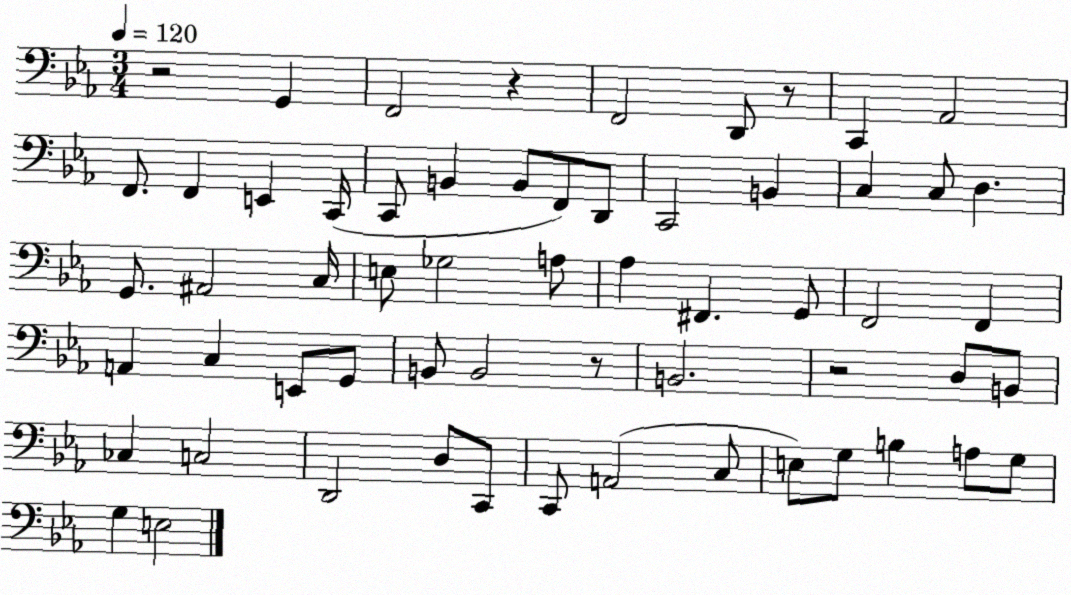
X:1
T:
M:3/4
L:1/8
Q:1/4=120
K:Eb clef=bass
z4 G,,2 | F,,4 z2 | F,,4 D,, z | C,,2 A,,4 |
F,,3/2 F,,2 =E,,2 (C,,/2 | C,, =B,,2 =B,, F,,) D,, | C,,4 =B,,2 | C,2 C, D,3 |
G,,3/2 ^A,,4 C,/2 | =E, _G,4 =A, | A,2 ^F,,3 G,, | F,,4 F,,2 |
=A,,2 C,2 =E,, G,, | =B,, =B,,4 z | =B,,6 | z4 D, =B,, |
_C,2 =C,4 | D,,4 D, C,, | C,, (=A,,4 C, | =E,) G, =B,2 =A, G, |
G,2 =E,4 |]